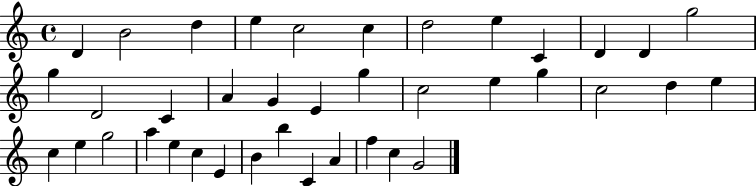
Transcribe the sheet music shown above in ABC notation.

X:1
T:
M:C
L:1/8
K:C
D2 B4 d2 | e2 c4 c2 | d4 e2 C2 | D2 D2 g4 |
g2 D4 C2 | A2 G2 E2 g2 | c4 e2 g2 | c4 d2 e2 |
c2 e2 g4 | a2 e2 c2 E2 | B2 b2 C2 A2 | f2 c2 G4 |]